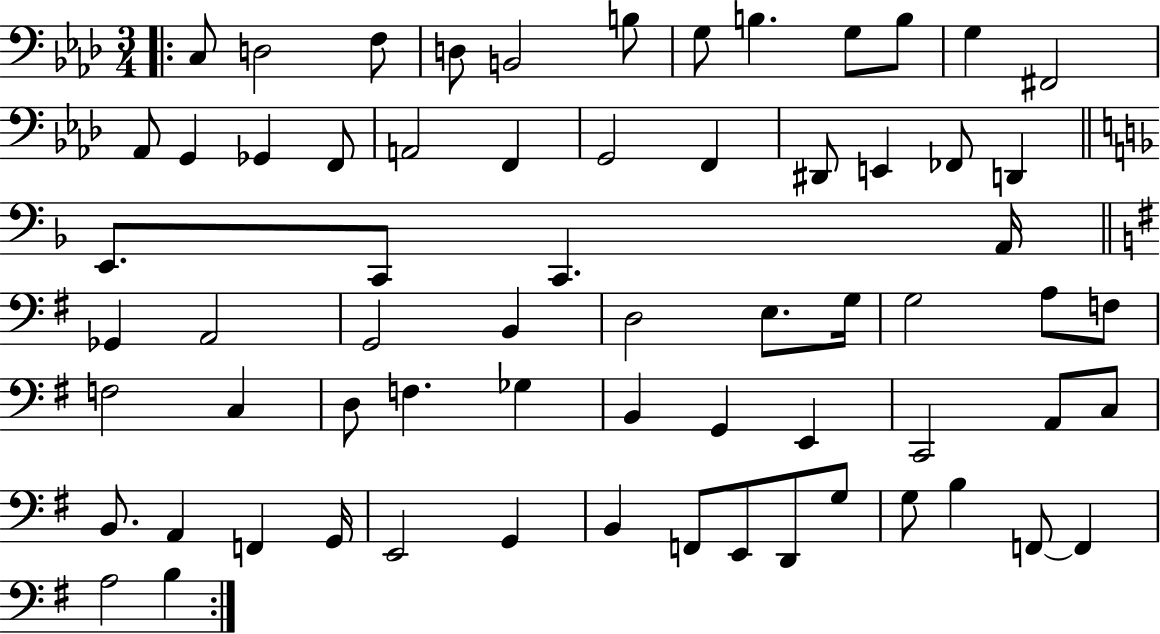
X:1
T:
M:3/4
L:1/8
K:Ab clef=bass
|: C, =D,4 F, | =D, =B,,4 =B, | G, =B,3 G, =B, | G,2 ^F,,4 |
A,, G,,2 _G,,2 F,, | =A,,4 F,,2 | G,,4 F,,2 | ^D,, =E,,2 _F,, =D,,2 ||
K:Dm clef=bass
E,,3/2 C,, C,,3 A,,/2 ||
K:G clef=bass
_G,,2 A,,4 | G,,4 B,,2 | D,4 E,3/2 G,/2 | G,4 A, =F, |
=F,4 C,2 | D, =F,3 _G,2 | B,,2 G,,2 E,,2 | C,,4 A,, C, |
B,,3/2 A,,2 =F,,2 G,,/2 | E,,4 G,,2 | B,,2 =F,, E,, D,, G, | G, B,2 =F,,- =F,,2 |
A,4 B,2 :|